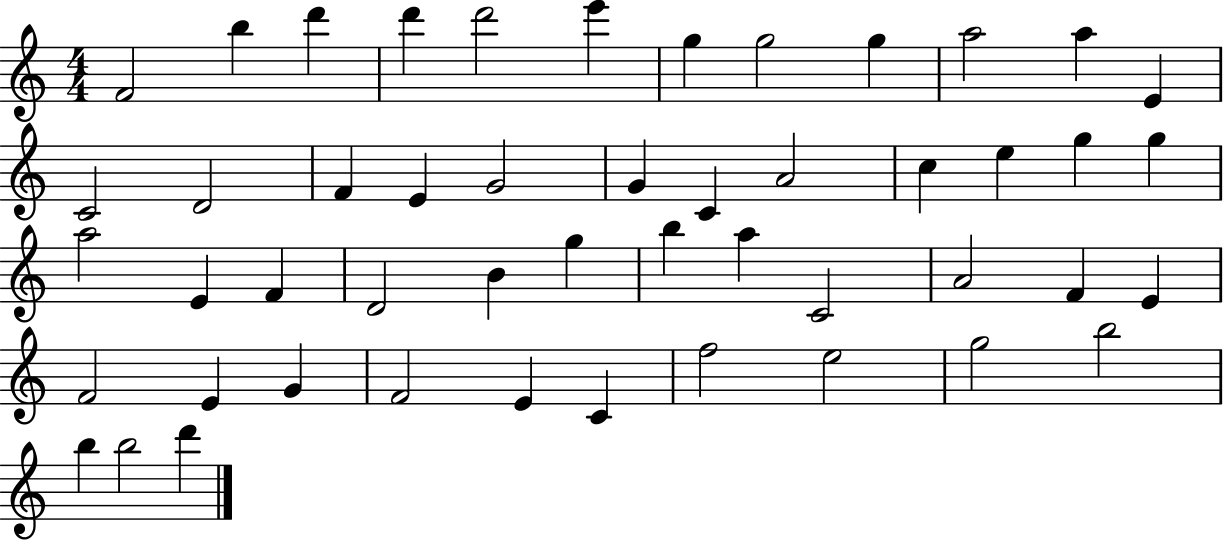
F4/h B5/q D6/q D6/q D6/h E6/q G5/q G5/h G5/q A5/h A5/q E4/q C4/h D4/h F4/q E4/q G4/h G4/q C4/q A4/h C5/q E5/q G5/q G5/q A5/h E4/q F4/q D4/h B4/q G5/q B5/q A5/q C4/h A4/h F4/q E4/q F4/h E4/q G4/q F4/h E4/q C4/q F5/h E5/h G5/h B5/h B5/q B5/h D6/q